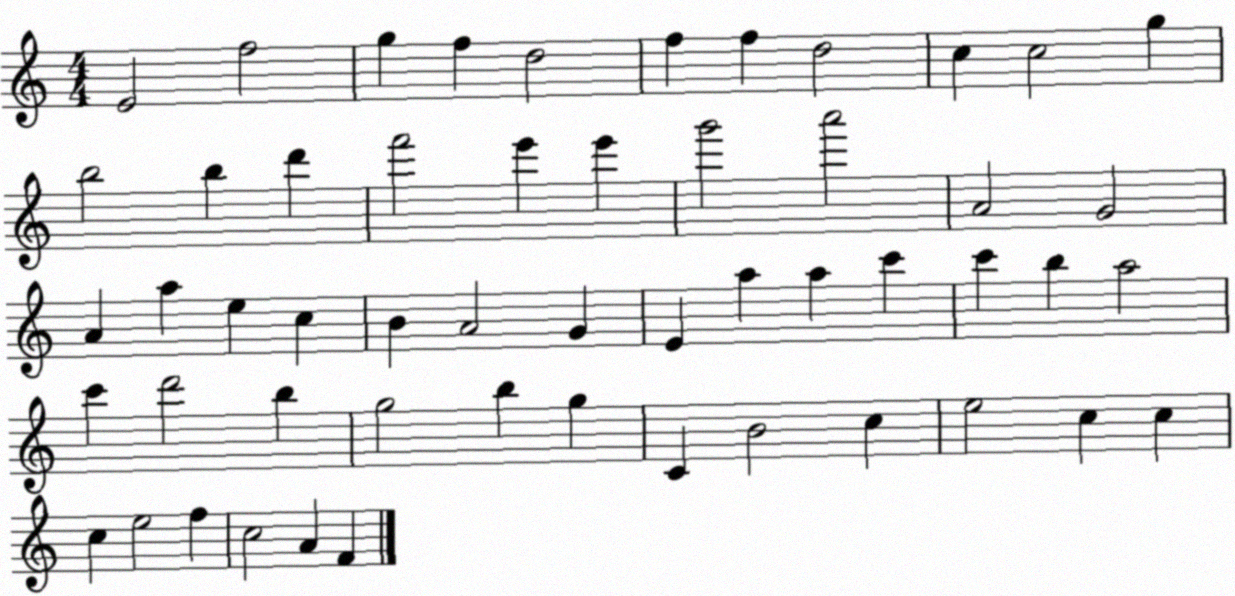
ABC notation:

X:1
T:
M:4/4
L:1/8
K:C
E4 f4 | g2 f2 d4 | f2 f2 d4 | c2 c4 g2 |
b4 b2 d'2 | f'4 e'2 e'2 | g'4 a'4 | A4 G4 |
A2 a2 e2 c2 | B2 A4 G2 | E2 a2 a2 c'2 | c'2 b2 a4 |
c'2 d'4 b2 | g4 b2 g2 | C2 B4 c2 | e4 c2 c2 |
c2 e4 f2 | c4 A2 F2 |]